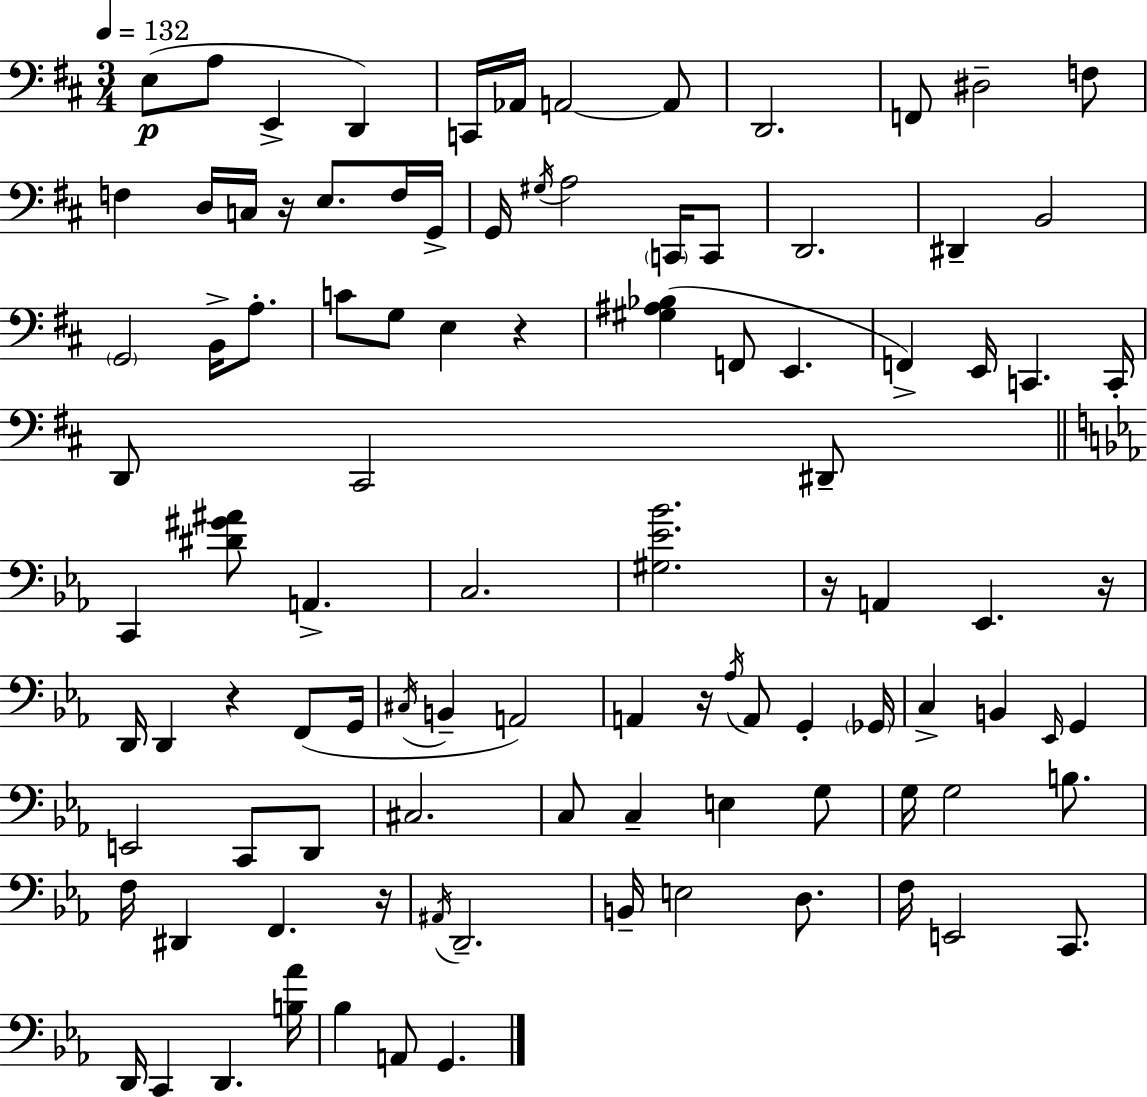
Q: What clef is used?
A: bass